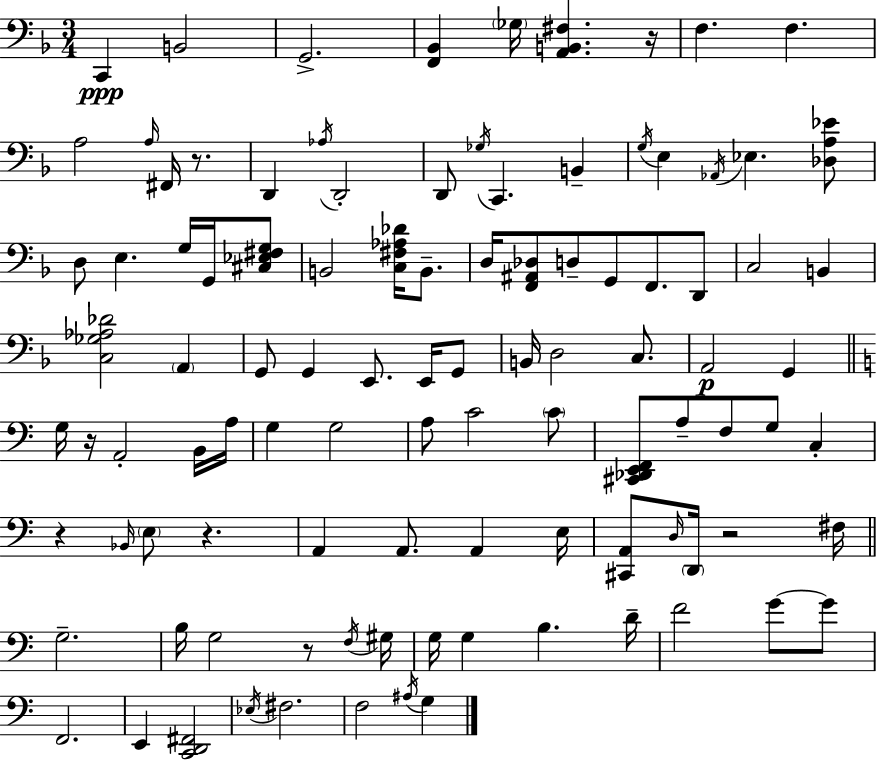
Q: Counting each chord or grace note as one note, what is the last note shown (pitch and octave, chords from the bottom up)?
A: G3